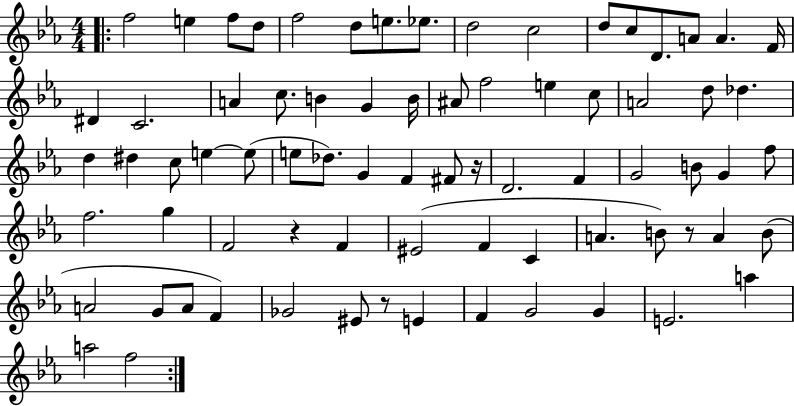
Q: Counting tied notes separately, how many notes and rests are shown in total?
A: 75